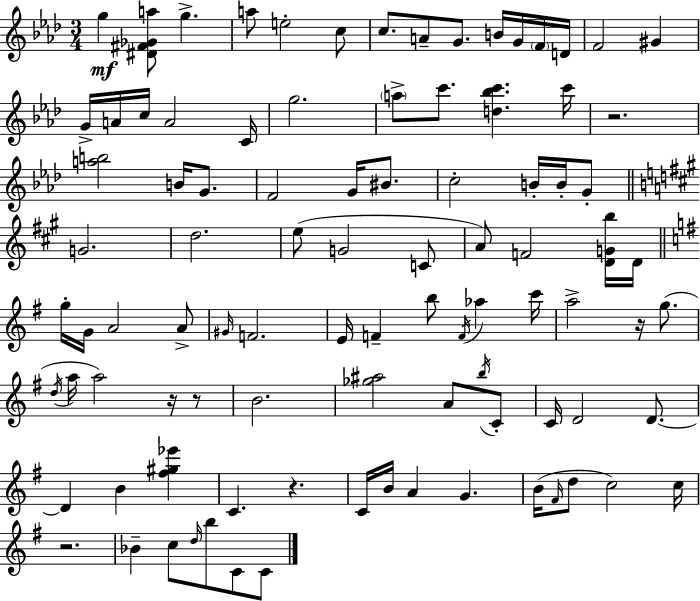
X:1
T:
M:3/4
L:1/8
K:Fm
!mf!g2 [^D^F_G=a] !accent!=g3 | =a .=e4 c | c3/2 !tenuto!=A G3/2 =B/2 G/2 F/2 =D/2 | F4 ^G2 |
!accent!G/2 =A/2 c/2 =A4 C/2 | g6 | !accent!=a c'3/2 [=dbc']3 c'/2 | z6 |
[=a=b]4 =B/2 G3/2 | F4 G/2 ^B3/2 | .c4 .=B/2 .=B/2 .G ||
K:A
=G6 | d6 | (e =G4 =C | A) =F4 [D=Gb]/2 D/2 ||
K:Em
.g/2 G/2 A4 !accent!A | {^G/2} =F6 | E/2 !tenuto!=F2 b {/=F/2} _a2 c'/2 | !accent!a4 z/2 (g3/2 |
{/d/2} a/2 a4) z/2 z | B6 | [_g^a]4 =A {/b/2} .C | C/2 D4 D3/2- |
D2 B2 [f^g_e']2 | C3 z3 | C/2 B/2 A2 G3 | (B/2 {F/2} d c4) c/2 |
z6 | !tenuto!_B2 c {d/2} =b C C |]